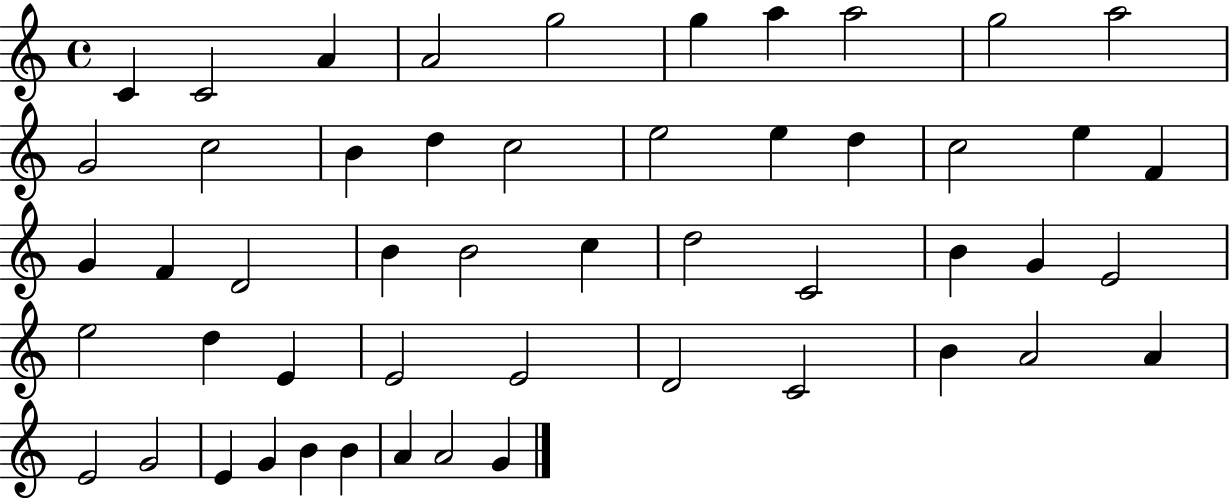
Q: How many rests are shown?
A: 0